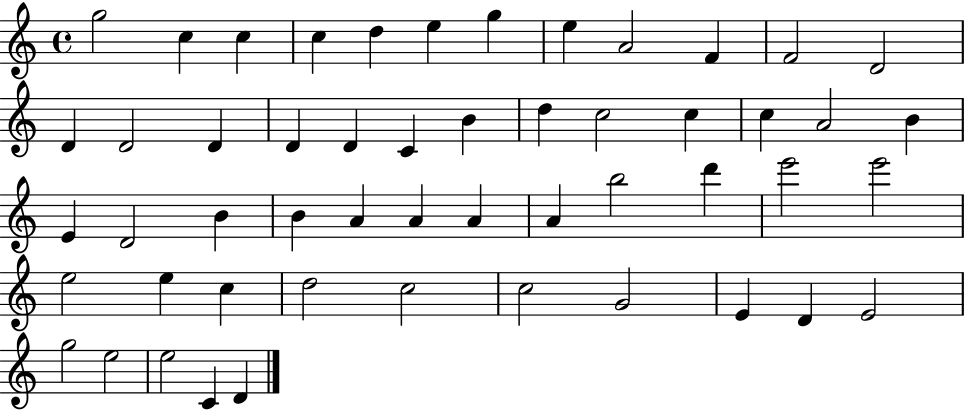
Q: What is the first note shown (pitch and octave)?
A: G5